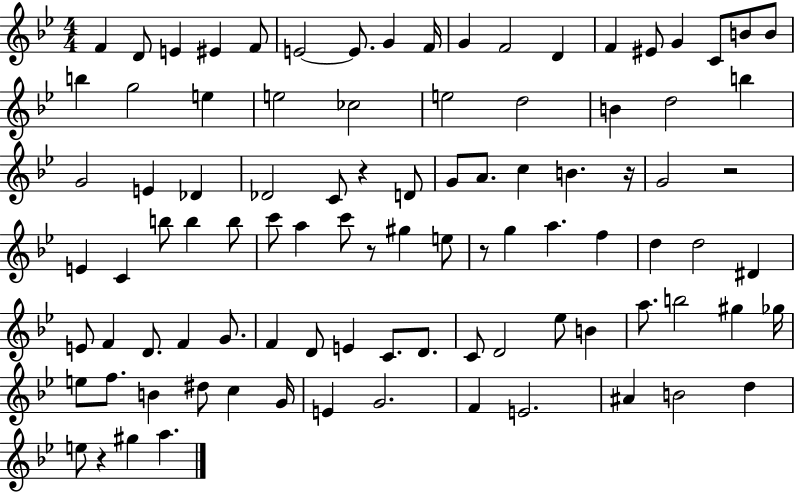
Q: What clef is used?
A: treble